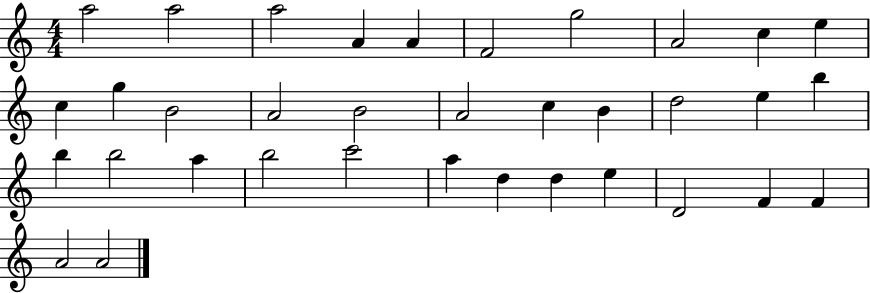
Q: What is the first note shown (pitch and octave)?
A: A5